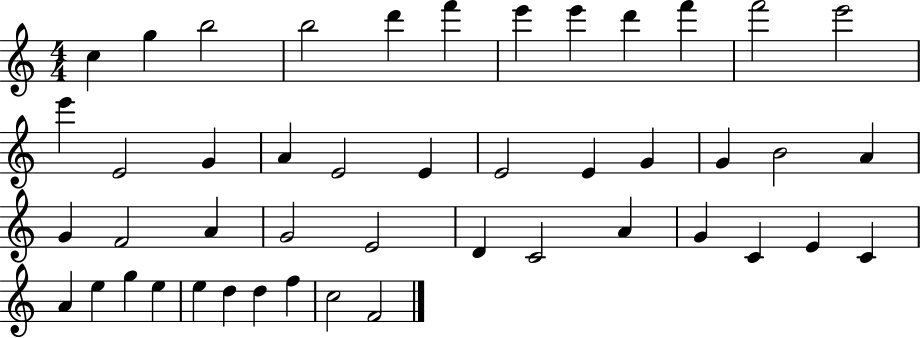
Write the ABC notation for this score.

X:1
T:
M:4/4
L:1/8
K:C
c2 g2 b4 | b4 d'2 f'2 | e'2 e'2 d'2 f'2 | f'4 e'4 |
e'2 E4 G2 | A2 E4 E2 | E4 E2 G2 | G2 B4 A2 |
G2 F4 A2 | G4 E4 | D2 C4 A2 | G2 C2 E2 C2 |
A2 e2 g2 e2 | e2 d2 d2 f2 | c4 F4 |]